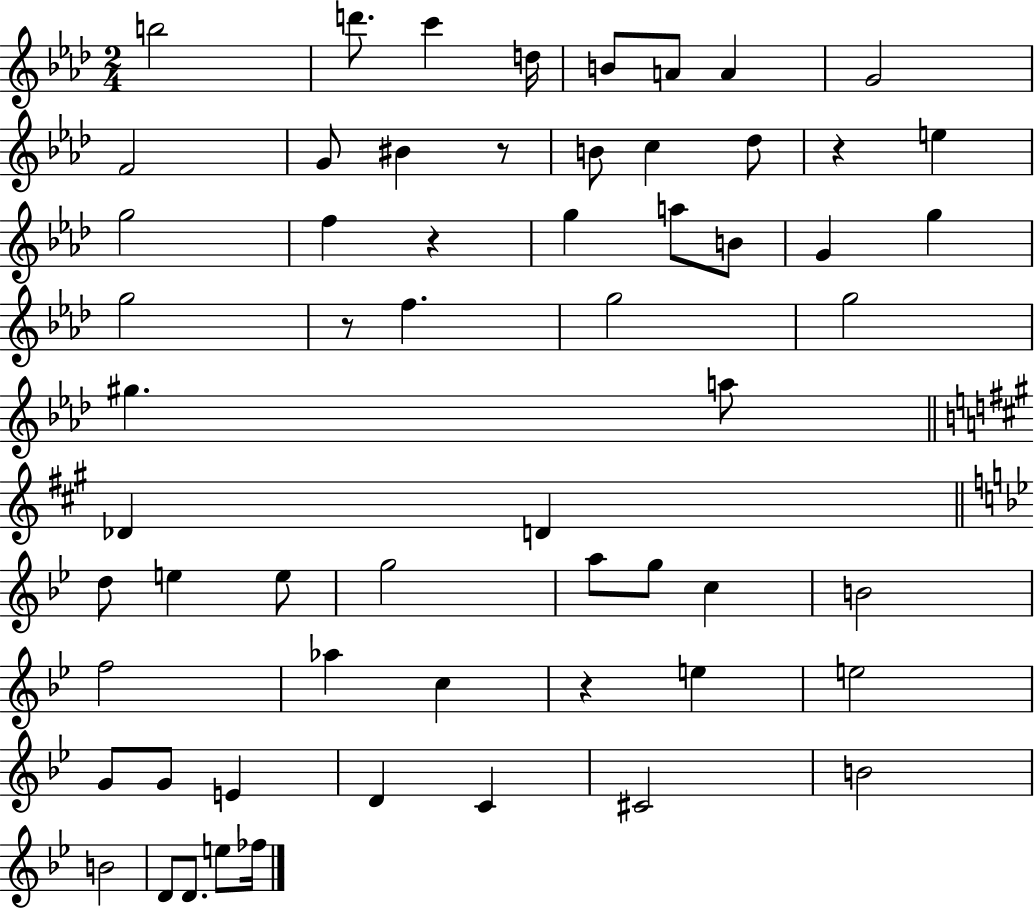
{
  \clef treble
  \numericTimeSignature
  \time 2/4
  \key aes \major
  b''2 | d'''8. c'''4 d''16 | b'8 a'8 a'4 | g'2 | \break f'2 | g'8 bis'4 r8 | b'8 c''4 des''8 | r4 e''4 | \break g''2 | f''4 r4 | g''4 a''8 b'8 | g'4 g''4 | \break g''2 | r8 f''4. | g''2 | g''2 | \break gis''4. a''8 | \bar "||" \break \key a \major des'4 d'4 | \bar "||" \break \key bes \major d''8 e''4 e''8 | g''2 | a''8 g''8 c''4 | b'2 | \break f''2 | aes''4 c''4 | r4 e''4 | e''2 | \break g'8 g'8 e'4 | d'4 c'4 | cis'2 | b'2 | \break b'2 | d'8 d'8. e''8 fes''16 | \bar "|."
}